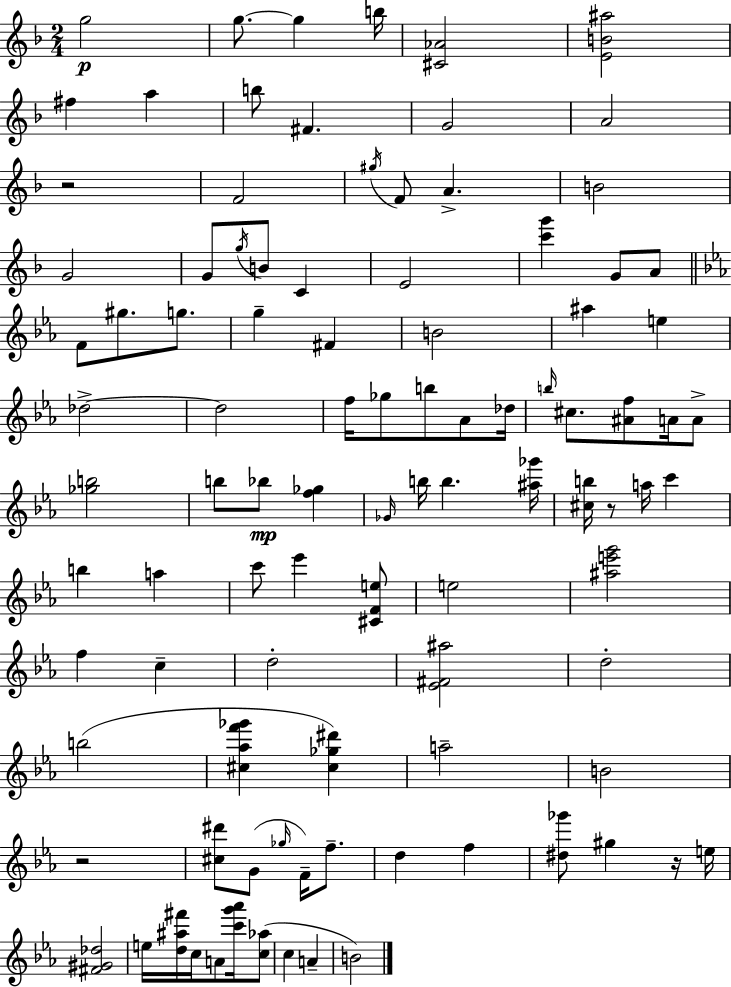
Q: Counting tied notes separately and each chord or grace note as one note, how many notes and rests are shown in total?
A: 98